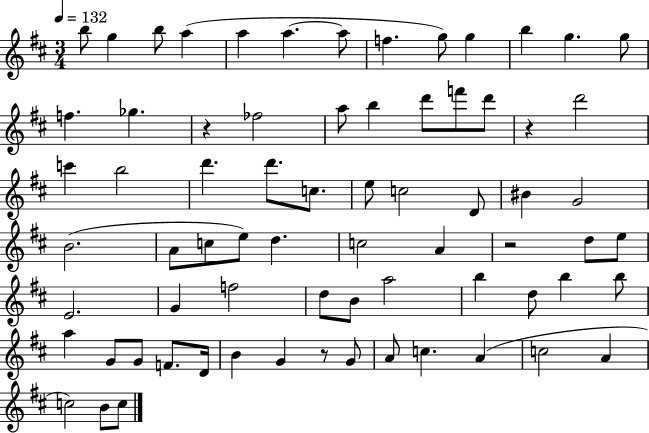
{
  \clef treble
  \numericTimeSignature
  \time 3/4
  \key d \major
  \tempo 4 = 132
  b''8 g''4 b''8 a''4( | a''4 a''4.~ a''8 | f''4. g''8) g''4 | b''4 g''4. g''8 | \break f''4. ges''4. | r4 fes''2 | a''8 b''4 d'''8 f'''8 d'''8 | r4 d'''2 | \break c'''4 b''2 | d'''4. d'''8. c''8. | e''8 c''2 d'8 | bis'4 g'2 | \break b'2.( | a'8 c''8 e''8) d''4. | c''2 a'4 | r2 d''8 e''8 | \break e'2. | g'4 f''2 | d''8 b'8 a''2 | b''4 d''8 b''4 b''8 | \break a''4 g'8 g'8 f'8. d'16 | b'4 g'4 r8 g'8 | a'8 c''4. a'4( | c''2 a'4 | \break c''2) b'8 c''8 | \bar "|."
}